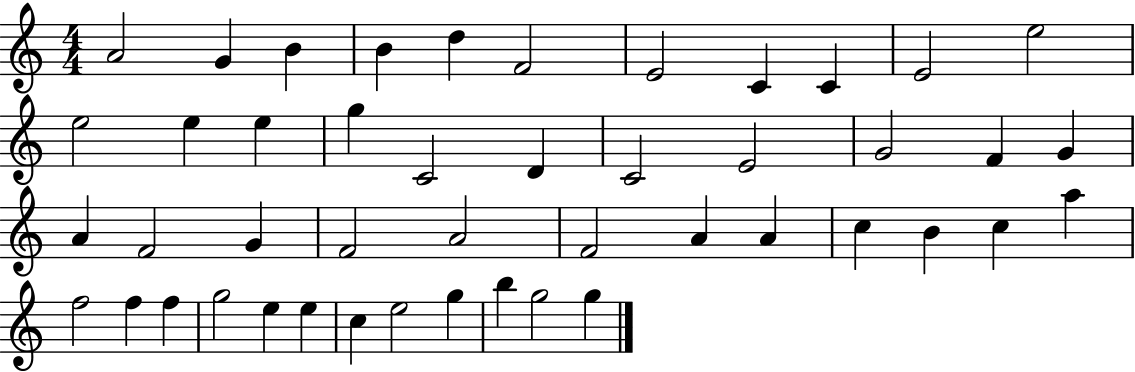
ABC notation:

X:1
T:
M:4/4
L:1/8
K:C
A4 G2 B2 | B2 d2 F4 | E4 C2 C2 | E4 e4 |
e4 e2 e2 | g2 C4 D2 | C4 E4 | G4 F2 G2 |
A2 F4 G2 | F4 A4 | F4 A2 A2 | c2 B2 c2 a2 |
f4 f2 f2 | g4 e2 e2 | c2 e4 g2 | b2 g4 g2 |]